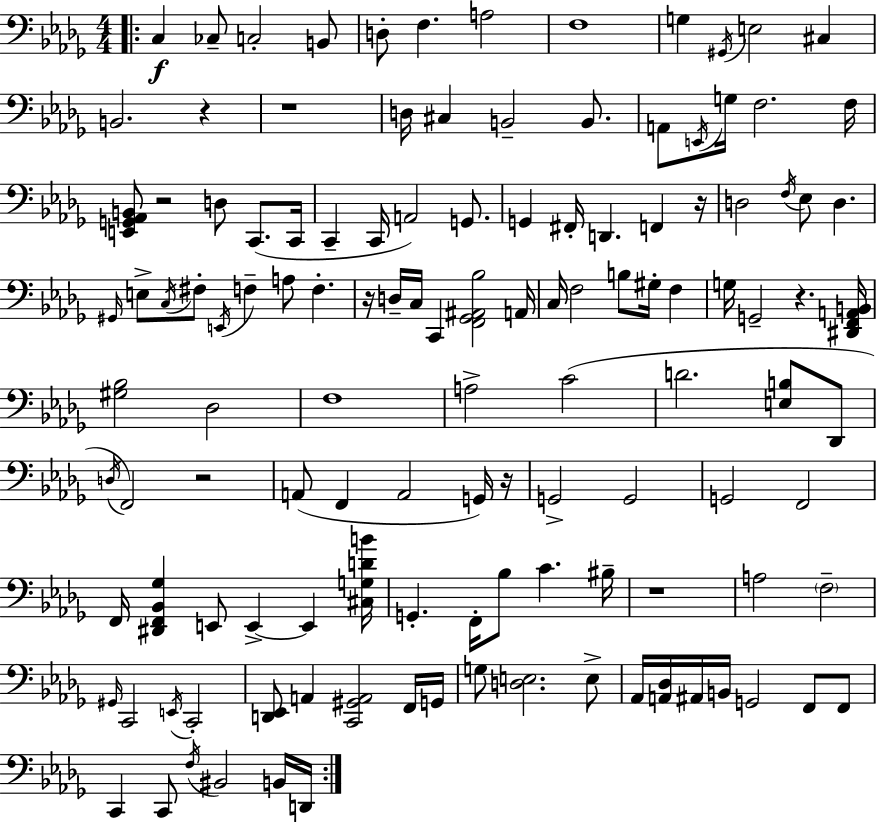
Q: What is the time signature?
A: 4/4